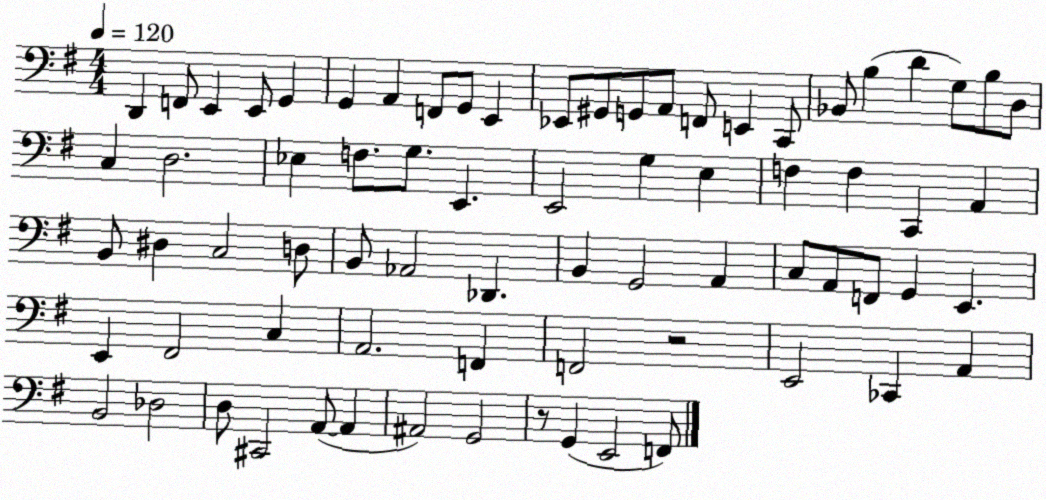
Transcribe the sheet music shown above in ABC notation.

X:1
T:
M:4/4
L:1/8
Q:1/4=120
K:G clef=bass
D,,2 =F,, E,,2 E,, G,,2 | G,,2 A,,2 =F,, G,, E,,2 | _E,, ^G,, =G,, A,, =F,, =E,,2 C,, | _B,, (=B,2 D2 G,) =B, D, |
C,2 D,6 | _E,2 =F,3/2 G,3/2 =E,,3 | E,,4 G,2 E,2 | =F,2 =F,2 C,,2 A,,2 |
B,, ^D,2 C,4 =D, | B,, _A,,4 _D,,3 | B,,2 G,,4 A,,2 | C, A,, =F,, G,,2 E,,3 |
E,,2 F,,4 C,2 | A,,6 =F,,2 | =F,,4 z4 | E,,4 _C,,2 A,,2 |
B,,4 _D,4 | D, ^C,,4 (A,,- A,,2 | ^A,,4) G,,4 | z (G,,2 E,,4 =F,,) |]